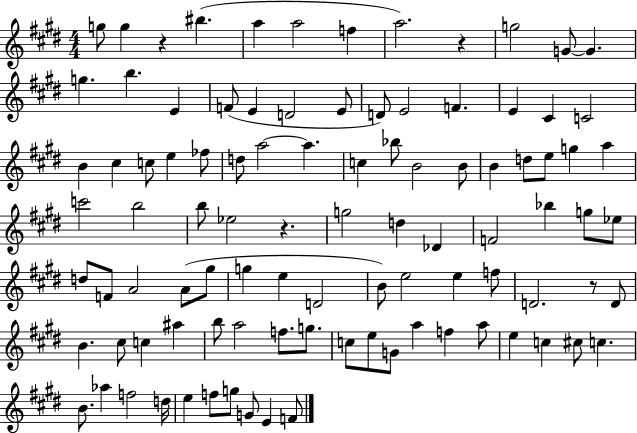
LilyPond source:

{
  \clef treble
  \numericTimeSignature
  \time 4/4
  \key e \major
  g''8 g''4 r4 bis''4.( | a''4 a''2 f''4 | a''2.) r4 | g''2 g'8~ g'4. | \break g''4. b''4. e'4 | f'8( e'4 d'2 e'8 | d'8) e'2 f'4. | e'4 cis'4 c'2 | \break b'4 cis''4 c''8 e''4 fes''8 | d''8 a''2~ a''4. | c''4 bes''8 b'2 b'8 | b'4 d''8 e''8 g''4 a''4 | \break c'''2 b''2 | b''8 ees''2 r4. | g''2 d''4 des'4 | f'2 bes''4 g''8 ees''8 | \break d''8 f'8 a'2 a'8( gis''8 | g''4 e''4 d'2 | b'8) e''2 e''4 f''8 | d'2. r8 d'8 | \break b'4. cis''8 c''4 ais''4 | b''8 a''2 f''8. g''8. | c''8 e''8 g'8 a''4 f''4 a''8 | e''4 c''4 cis''8 c''4. | \break b'8. aes''4 f''2 d''16 | e''4 f''8 g''8 g'8 e'4 f'8 | \bar "|."
}